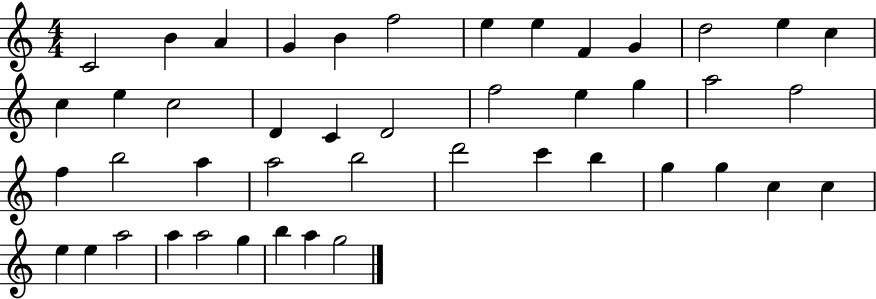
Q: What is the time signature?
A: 4/4